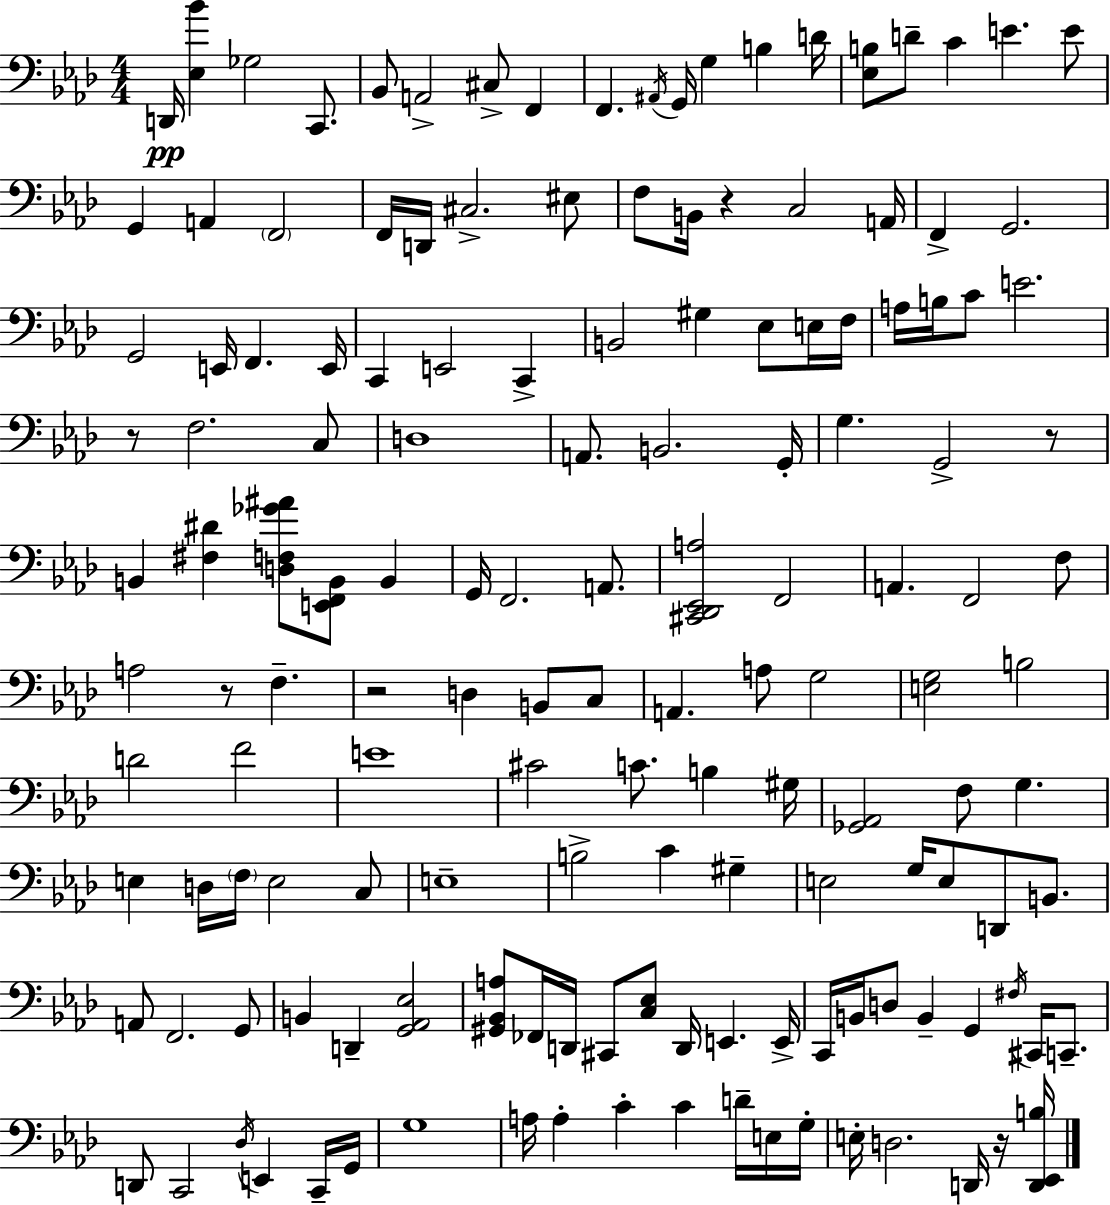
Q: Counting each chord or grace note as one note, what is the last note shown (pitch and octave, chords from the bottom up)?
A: [D2,Eb2,B3]